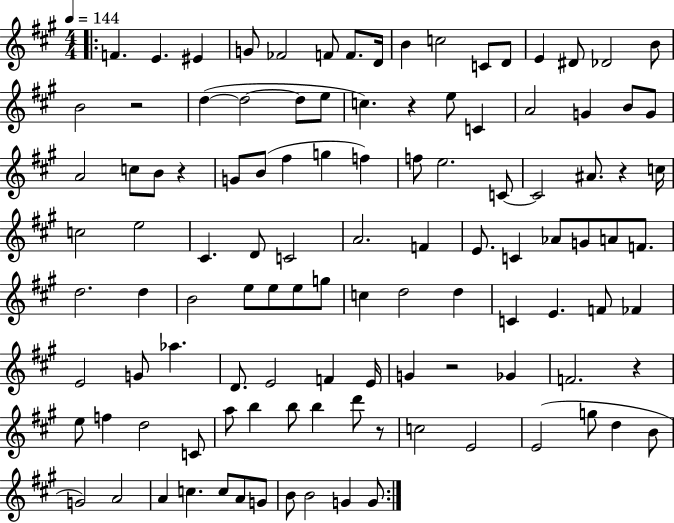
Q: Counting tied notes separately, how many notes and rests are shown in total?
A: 112